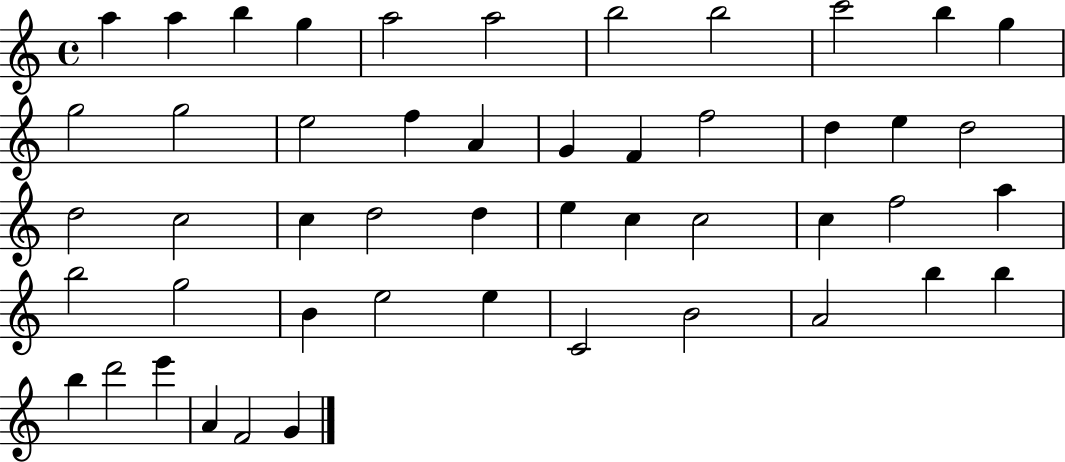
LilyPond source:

{
  \clef treble
  \time 4/4
  \defaultTimeSignature
  \key c \major
  a''4 a''4 b''4 g''4 | a''2 a''2 | b''2 b''2 | c'''2 b''4 g''4 | \break g''2 g''2 | e''2 f''4 a'4 | g'4 f'4 f''2 | d''4 e''4 d''2 | \break d''2 c''2 | c''4 d''2 d''4 | e''4 c''4 c''2 | c''4 f''2 a''4 | \break b''2 g''2 | b'4 e''2 e''4 | c'2 b'2 | a'2 b''4 b''4 | \break b''4 d'''2 e'''4 | a'4 f'2 g'4 | \bar "|."
}